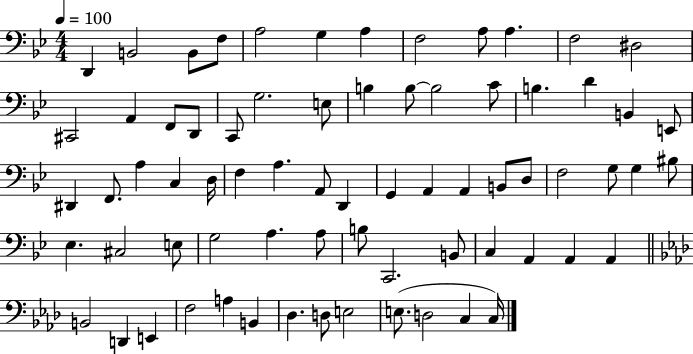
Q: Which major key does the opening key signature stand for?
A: Bb major